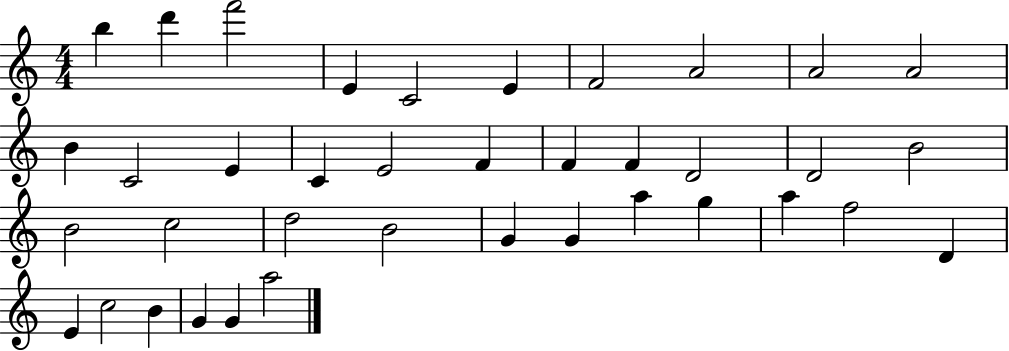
B5/q D6/q F6/h E4/q C4/h E4/q F4/h A4/h A4/h A4/h B4/q C4/h E4/q C4/q E4/h F4/q F4/q F4/q D4/h D4/h B4/h B4/h C5/h D5/h B4/h G4/q G4/q A5/q G5/q A5/q F5/h D4/q E4/q C5/h B4/q G4/q G4/q A5/h